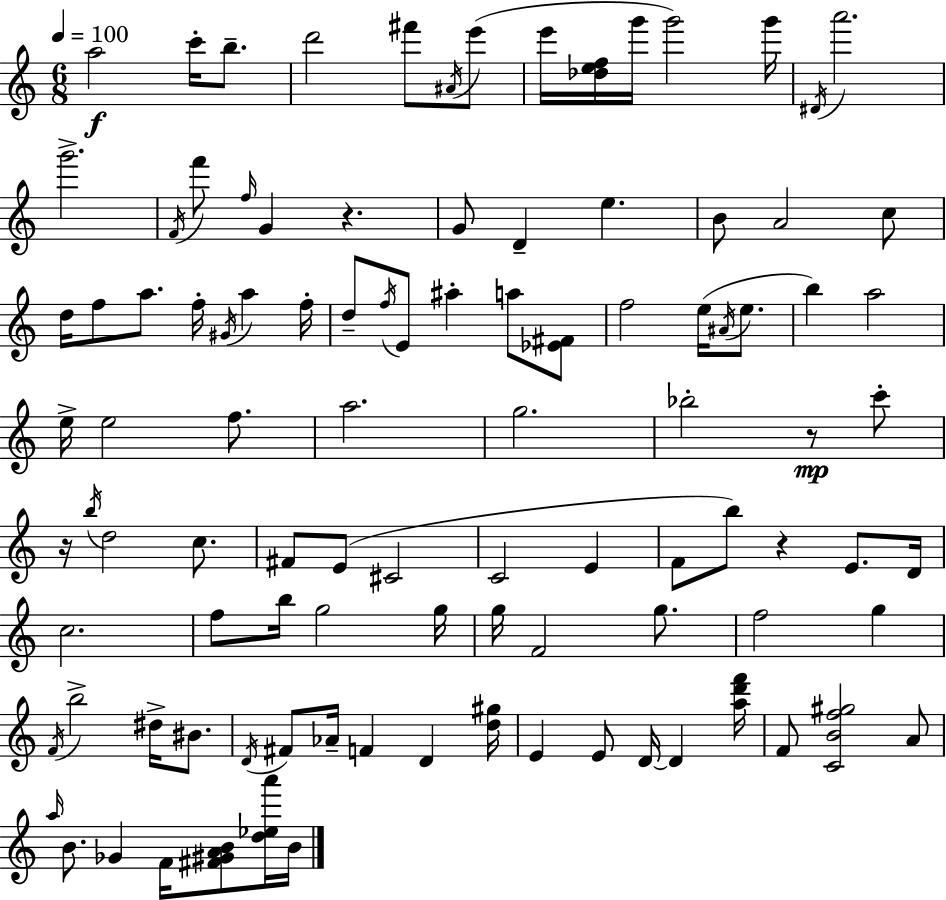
{
  \clef treble
  \numericTimeSignature
  \time 6/8
  \key c \major
  \tempo 4 = 100
  a''2\f c'''16-. b''8.-- | d'''2 fis'''8 \acciaccatura { ais'16 } e'''8( | e'''16 <des'' e'' f''>16 g'''16 g'''2) g'''16 | \acciaccatura { dis'16 } a'''2. | \break g'''2.-> | \acciaccatura { f'16 } f'''8 \grace { f''16 } g'4 r4. | g'8 d'4-- e''4. | b'8 a'2 c''8 | \break d''16 f''8 a''8. f''16-. \acciaccatura { gis'16 } a''4 f''16-. | d''8-- \acciaccatura { f''16 } e'8 ais''4-. a''8 <ees' fis'>8 | f''2 e''16( \acciaccatura { ais'16 } e''8. | b''4) a''2 | \break e''16-> e''2 f''8. | a''2. | g''2. | bes''2-. r8\mp c'''8-. | \break r16 \acciaccatura { b''16 } d''2 c''8. | fis'8 e'8( cis'2 | c'2 e'4 | f'8 b''8) r4 e'8. d'16 | \break c''2. | f''8 b''16 g''2 g''16 | g''16 f'2 g''8. | f''2 g''4 | \break \acciaccatura { f'16 } b''2-> dis''16-> bis'8. | \acciaccatura { d'16 } fis'8 aes'16-- f'4 d'4 <d'' gis''>16 | e'4 e'8 d'16~ d'4 <a'' d''' f'''>16 | f'8 <c' b' f'' gis''>2 a'8 | \break \grace { a''16 } b'8. ges'4 f'16 <fis' gis' a' b'>8 <d'' ees'' a'''>16 b'16 | \bar "|."
}